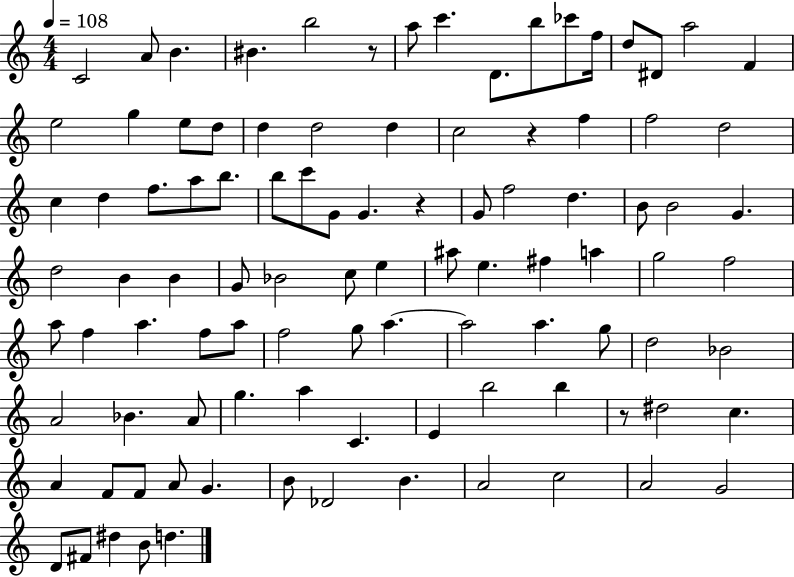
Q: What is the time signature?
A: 4/4